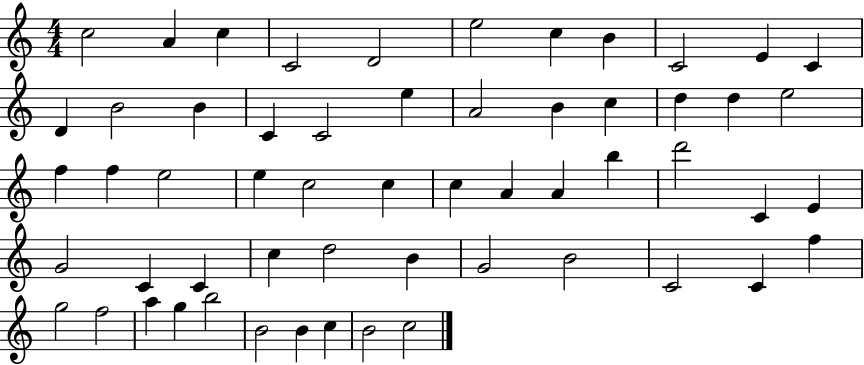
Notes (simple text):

C5/h A4/q C5/q C4/h D4/h E5/h C5/q B4/q C4/h E4/q C4/q D4/q B4/h B4/q C4/q C4/h E5/q A4/h B4/q C5/q D5/q D5/q E5/h F5/q F5/q E5/h E5/q C5/h C5/q C5/q A4/q A4/q B5/q D6/h C4/q E4/q G4/h C4/q C4/q C5/q D5/h B4/q G4/h B4/h C4/h C4/q F5/q G5/h F5/h A5/q G5/q B5/h B4/h B4/q C5/q B4/h C5/h